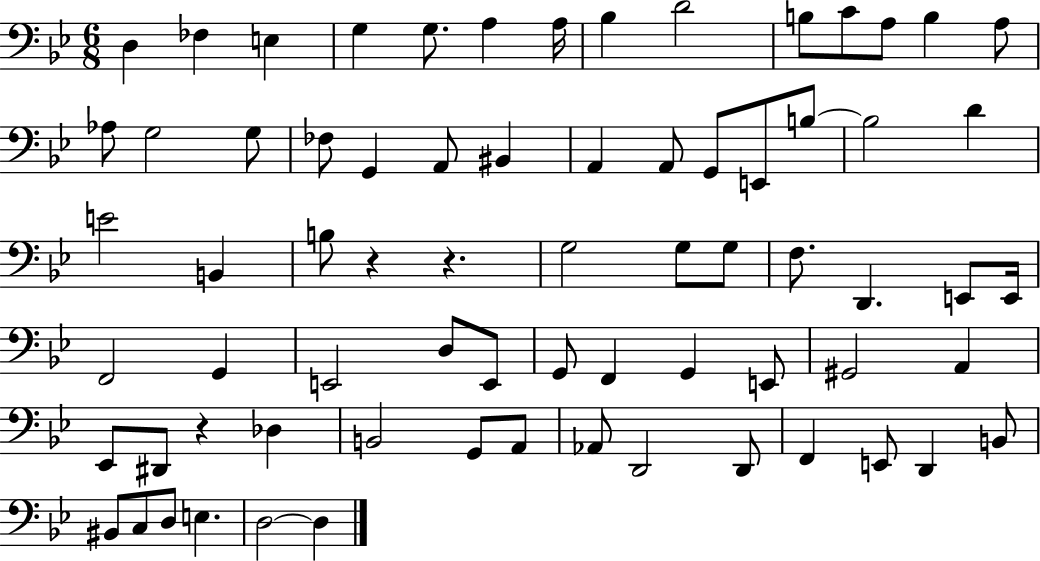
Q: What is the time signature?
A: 6/8